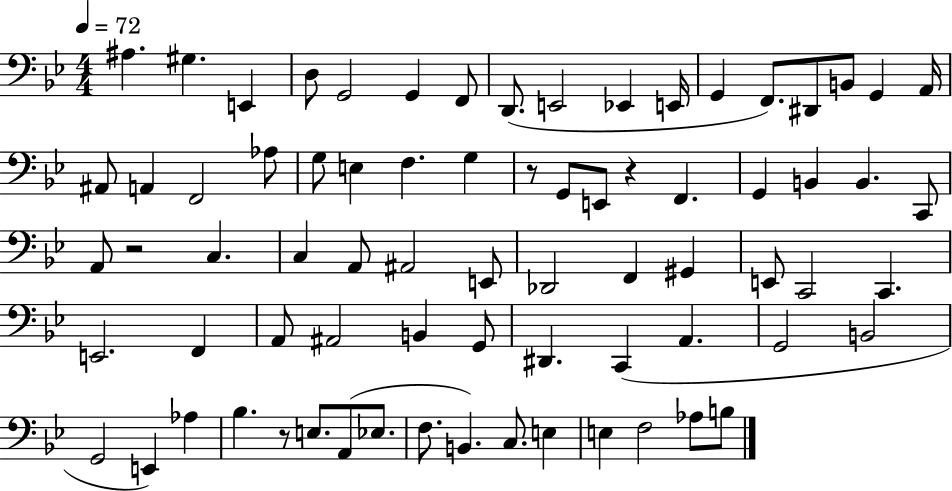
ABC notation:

X:1
T:
M:4/4
L:1/8
Q:1/4=72
K:Bb clef=bass
^A,3 ^G,3 =E,,2 | D, G,,4 G,,2 F,, | (D,,3/2 =E,,4 _E,,2 =E,,/2 | G,,2 F,,3/2) ^D,, =B,, G,,2 A,,/2 |
^A,, =A,,2 F,,4 _A, | G, =E,2 F,3 G,2 | z G,, =E,, z2 F,,3 | G,,2 =B,,2 =B,,3 C,, |
A,, z4 C,3 | C,2 A,, ^A,,4 =E,, | _D,,4 F,,2 ^G,,2 | =E,, C,,4 C,,3 |
=E,,6 F,,2 | A,, ^A,,4 =B,,2 G,, | ^D,,3 (C,,2 A,,3 | G,,4 =B,,4 |
G,,4 =E,,2) _A,2 | B,3 z =E,3/2 (A,, _E,3/2 | F,3/2 =B,,3) C,3/2 =E,2 | =E,2 F,4 _A, =B, |]